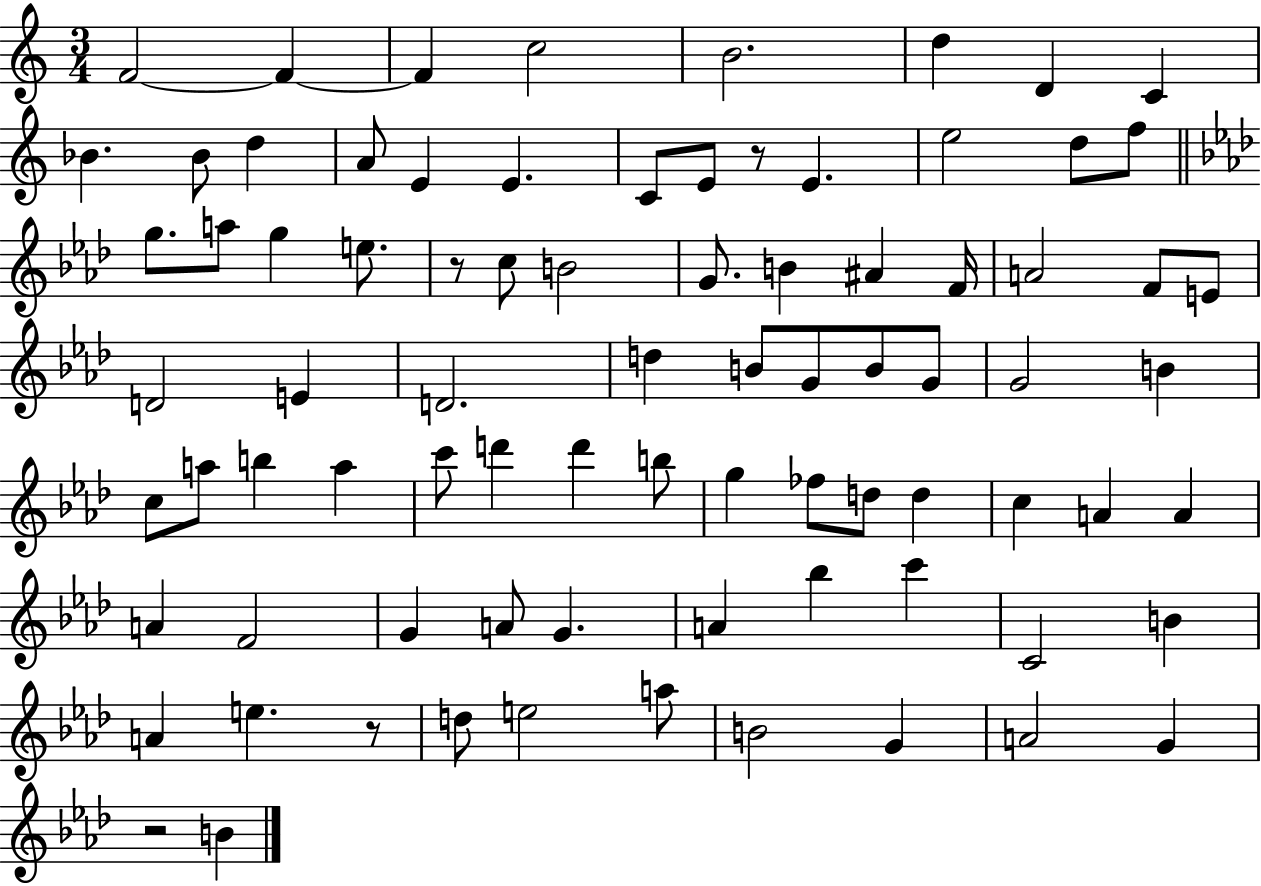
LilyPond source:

{
  \clef treble
  \numericTimeSignature
  \time 3/4
  \key c \major
  f'2~ f'4~ | f'4 c''2 | b'2. | d''4 d'4 c'4 | \break bes'4. bes'8 d''4 | a'8 e'4 e'4. | c'8 e'8 r8 e'4. | e''2 d''8 f''8 | \break \bar "||" \break \key f \minor g''8. a''8 g''4 e''8. | r8 c''8 b'2 | g'8. b'4 ais'4 f'16 | a'2 f'8 e'8 | \break d'2 e'4 | d'2. | d''4 b'8 g'8 b'8 g'8 | g'2 b'4 | \break c''8 a''8 b''4 a''4 | c'''8 d'''4 d'''4 b''8 | g''4 fes''8 d''8 d''4 | c''4 a'4 a'4 | \break a'4 f'2 | g'4 a'8 g'4. | a'4 bes''4 c'''4 | c'2 b'4 | \break a'4 e''4. r8 | d''8 e''2 a''8 | b'2 g'4 | a'2 g'4 | \break r2 b'4 | \bar "|."
}